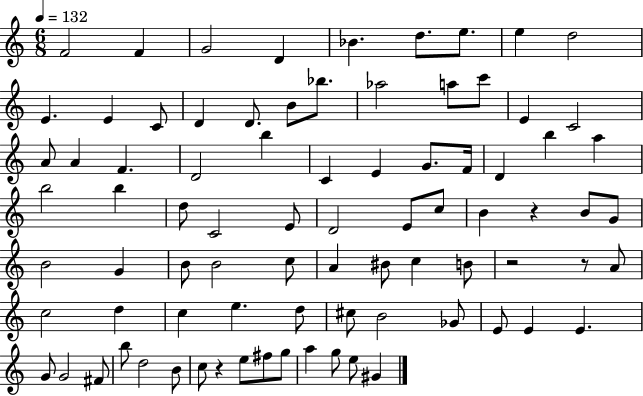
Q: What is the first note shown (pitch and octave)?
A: F4